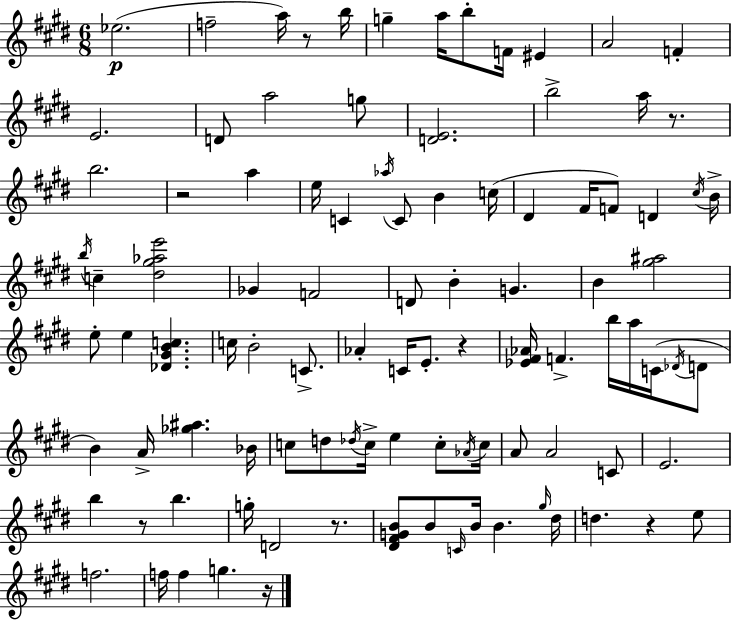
X:1
T:
M:6/8
L:1/8
K:E
(!p!_e6 | !tenuto!=f4 a/2) z b/2 | !tenuto!=g2 a/2 .b =F/2 ^E2 | A4 .=F2 |
E6 | =D a4 =g | [=DE]6 | !accent!b4 a/2 z3/2 |
b6 | z4 a2 | e/2 =C2 {/_a/2} =C B2 (=c/2 | D2 F/2 =F) =D2 {/c/2} !accent!B/2 |
{/b/2} !tenuto!=c2 [dg_ae']4 | _G2 =F4 | =D .B2 =G3 | B2 [g^a]4 |
.e e2 [_DGB=c]3 | =c/2 .B4 !accent!=C3/2 | ._A2 =C/2 .E3/2 z2 | [_EF_A]/2 !accent!=F3 b/2 =a/2 (=C/2 {/_D/2} =D |
B2) !accent!A/2 [_g^a]3 _B/2 | =c =d {/_d/2} !accent!=c/2 e2 .=c {/_A/2} =c/2 | A A4 =C | E6 |
b2 z b3 | .=g/2 =D4 z3/2 | [DF=GB] B {=C/2} B/2 B3 {^g/2} d/2 | =d3 z2 e |
=f6 | =f/2 =f2 =g3 z/2 |]